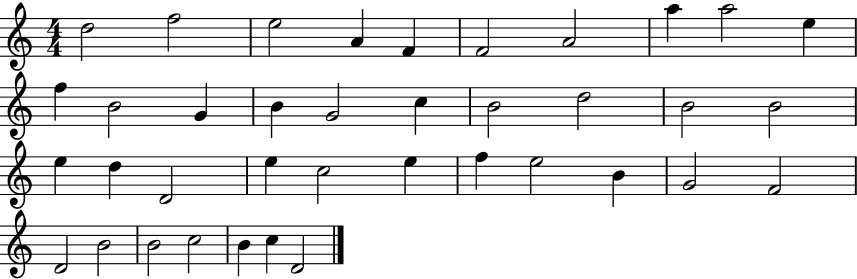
{
  \clef treble
  \numericTimeSignature
  \time 4/4
  \key c \major
  d''2 f''2 | e''2 a'4 f'4 | f'2 a'2 | a''4 a''2 e''4 | \break f''4 b'2 g'4 | b'4 g'2 c''4 | b'2 d''2 | b'2 b'2 | \break e''4 d''4 d'2 | e''4 c''2 e''4 | f''4 e''2 b'4 | g'2 f'2 | \break d'2 b'2 | b'2 c''2 | b'4 c''4 d'2 | \bar "|."
}